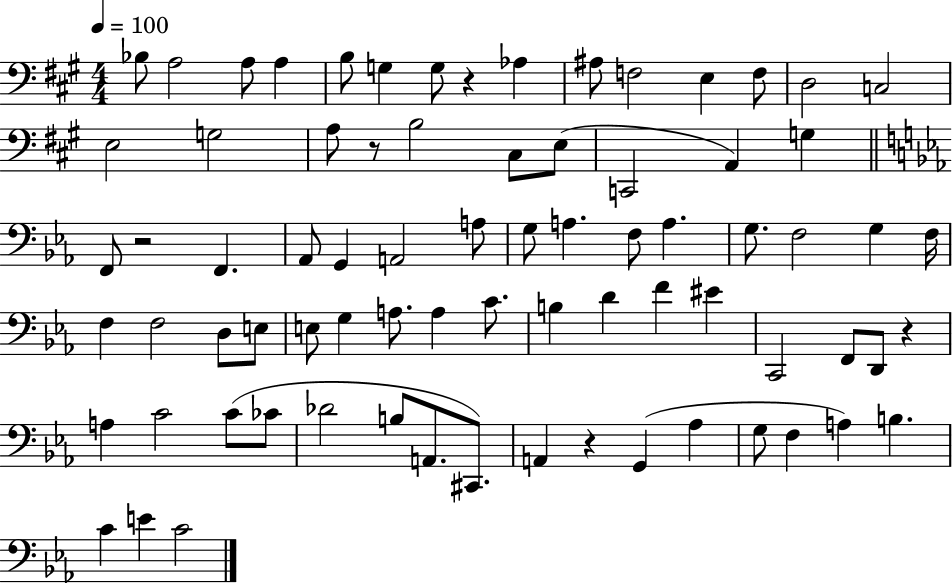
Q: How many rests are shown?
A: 5